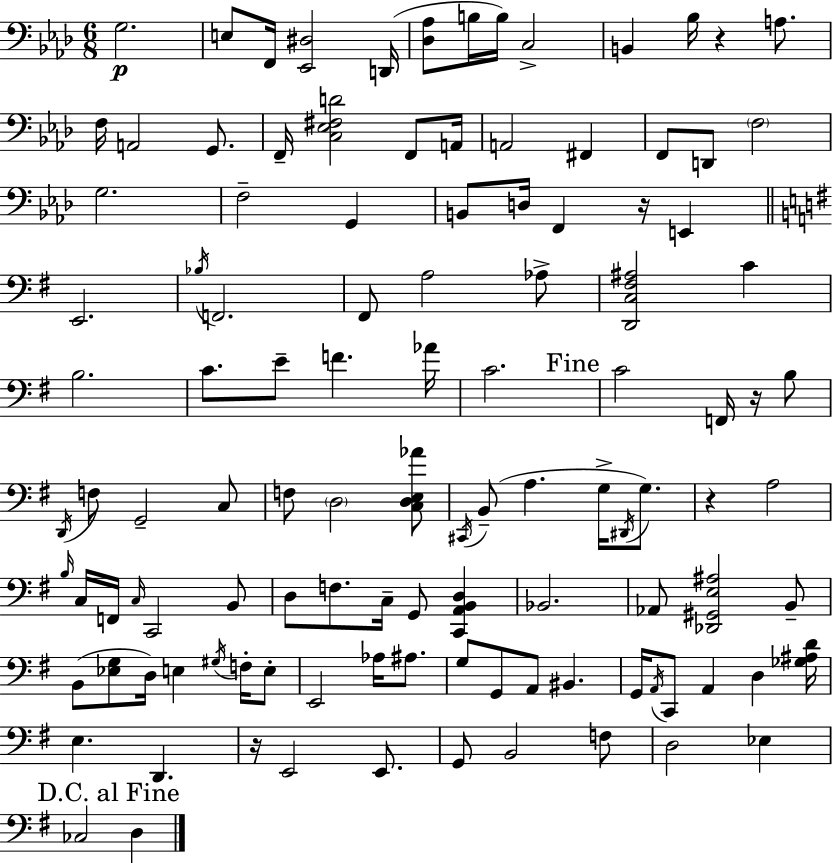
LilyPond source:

{
  \clef bass
  \numericTimeSignature
  \time 6/8
  \key f \minor
  g2.\p | e8 f,16 <ees, dis>2 d,16( | <des aes>8 b16 b16) c2-> | b,4 bes16 r4 a8. | \break f16 a,2 g,8. | f,16-- <c ees fis d'>2 f,8 a,16 | a,2 fis,4 | f,8 d,8 \parenthesize f2 | \break g2. | f2-- g,4 | b,8 d16 f,4 r16 e,4 | \bar "||" \break \key e \minor e,2. | \acciaccatura { bes16 } f,2. | fis,8 a2 aes8-> | <d, c fis ais>2 c'4 | \break b2. | c'8. e'8-- f'4. aes'16 | c'2. | \once \override Score.RehearsalMark.break-visibility = #begin-of-line-invisible \once \override Score.RehearsalMark.self-alignment-X = #RIGHT \mark "Fine" c'2 f,16 r16 b8 | \break \acciaccatura { d,16 } f8 g,2-- c8 | f8 \parenthesize d2 <c d e aes'>8 | \acciaccatura { cis,16 }( b,8-- a4. g16-> \acciaccatura { dis,16 } g8.) | r4 a2 | \break \grace { b16 } c16 f,16 \grace { c16 } c,2 b,8 | d8 f8. c16-- g,8 <c, a, b, d>4 | bes,2. | aes,8 <des, gis, e ais>2 b,8-- | \break b,8( <ees g>8 d16) e4 \acciaccatura { gis16 } f16-. e8-. | e,2 aes16 ais8. | g8 g,8 a,8 bis,4. | g,16 \acciaccatura { a,16 } c,8 a,4 d4 <ges ais d'>16 | \break e4. d,4. | r16 e,2 e,8. | g,8 b,2 f8 | d2 ees4 | \break ces2 d4 | \once \override Score.RehearsalMark.break-visibility = #begin-of-line-invisible \once \override Score.RehearsalMark.self-alignment-X = #RIGHT \mark "D.C. al Fine" \bar "|."
}